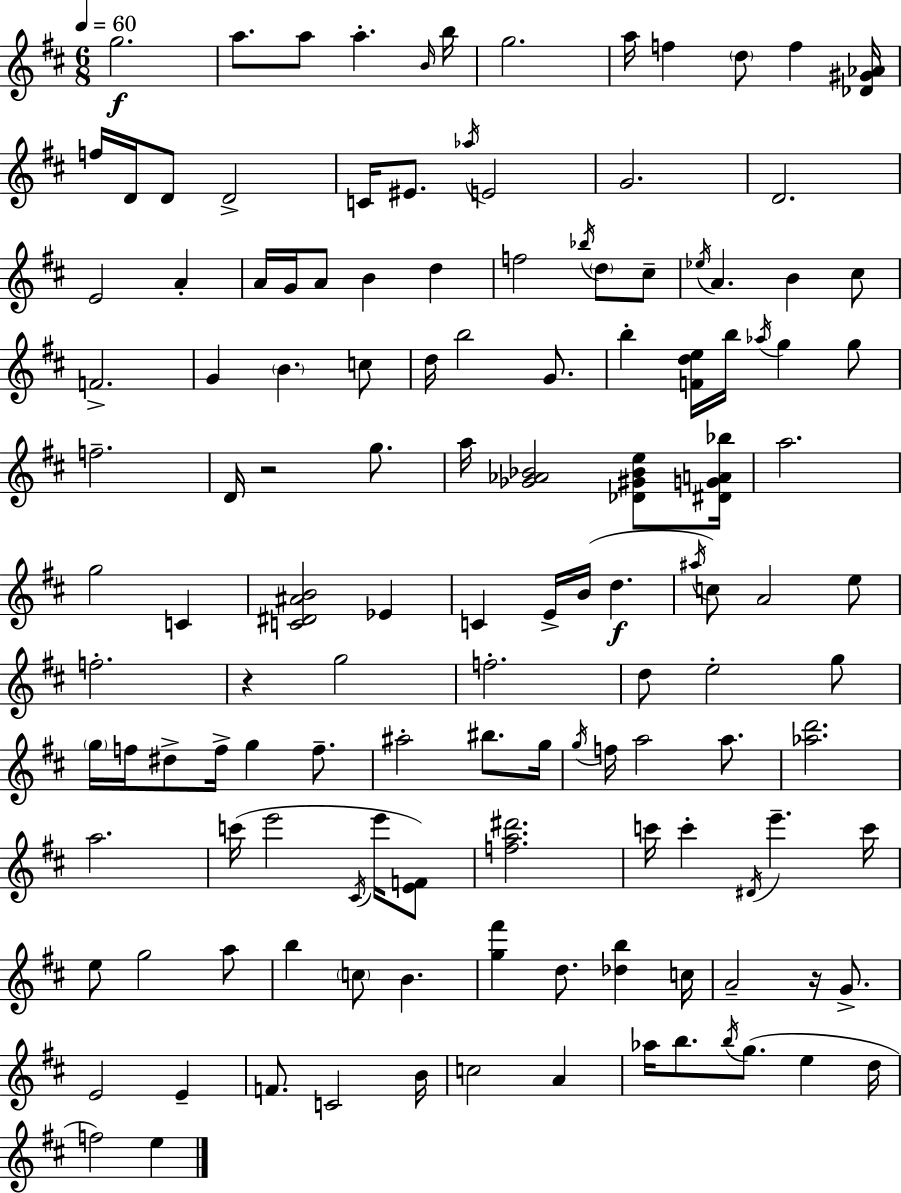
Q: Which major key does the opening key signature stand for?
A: D major